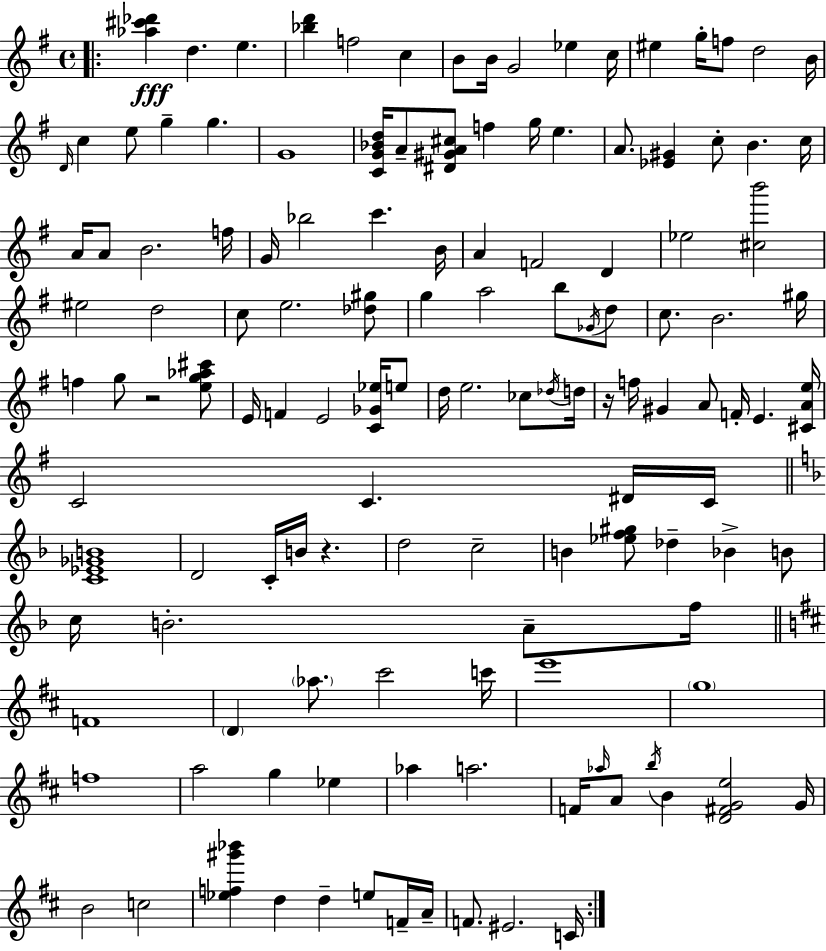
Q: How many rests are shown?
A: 3